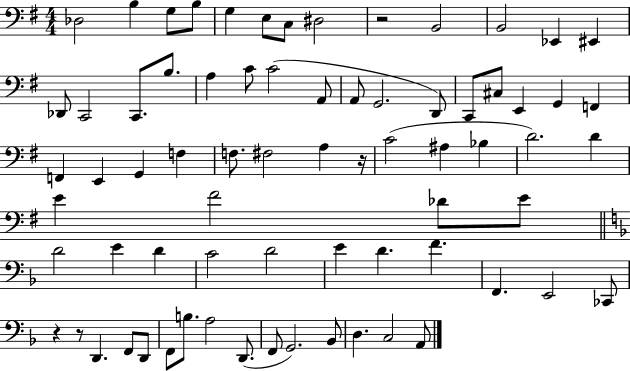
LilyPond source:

{
  \clef bass
  \numericTimeSignature
  \time 4/4
  \key g \major
  des2 b4 g8 b8 | g4 e8 c8 dis2 | r2 b,2 | b,2 ees,4 eis,4 | \break des,8 c,2 c,8. b8. | a4 c'8 c'2( a,8 | a,8 g,2. d,8) | c,8 cis8 e,4 g,4 f,4 | \break f,4 e,4 g,4 f4 | f8. fis2 a4 r16 | c'2( ais4 bes4 | d'2.) d'4 | \break e'4 fis'2 des'8 e'8 | \bar "||" \break \key f \major d'2 e'4 d'4 | c'2 d'2 | e'4 d'4. f'4. | f,4. e,2 ces,8 | \break r4 r8 d,4. f,8 d,8 | f,8 b8. a2 d,8.( | f,8 g,2.) bes,8 | d4. c2 a,8 | \break \bar "|."
}